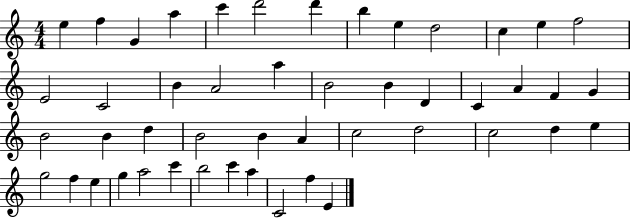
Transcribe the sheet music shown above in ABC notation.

X:1
T:
M:4/4
L:1/8
K:C
e2 f2 G2 a2 | c'2 d'4 d'2 | b2 e2 d4 | c2 e2 f4 |
E4 C4 | B2 A4 a2 | B4 B2 D2 | C2 A2 F2 G2 |
B4 B2 d2 | B4 B2 A2 | c4 d4 | c4 d2 e2 |
g4 f2 e2 | g2 a4 c'2 | b4 c'2 a2 | C4 f2 E2 |]